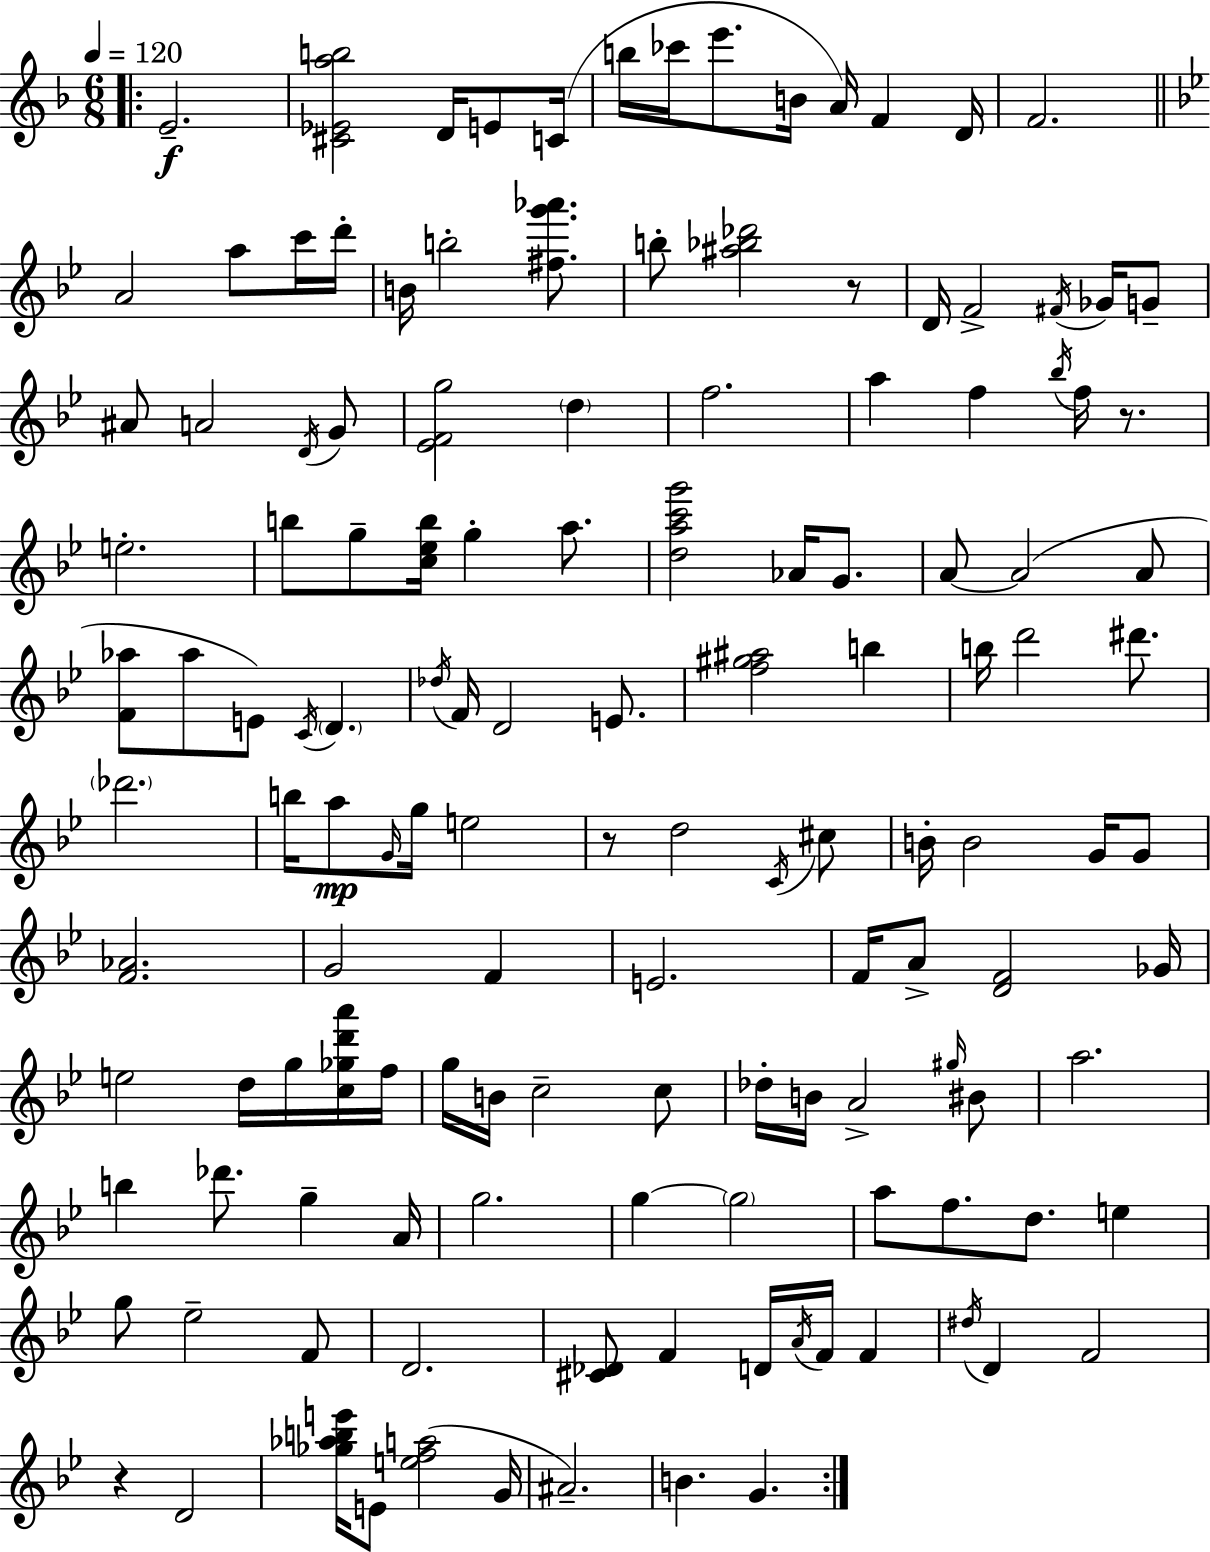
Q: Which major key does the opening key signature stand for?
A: F major